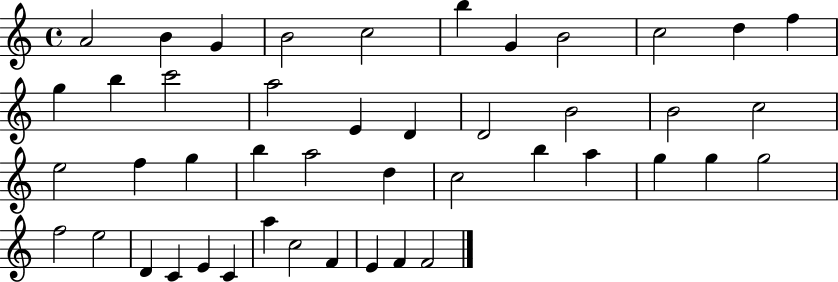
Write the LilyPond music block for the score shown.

{
  \clef treble
  \time 4/4
  \defaultTimeSignature
  \key c \major
  a'2 b'4 g'4 | b'2 c''2 | b''4 g'4 b'2 | c''2 d''4 f''4 | \break g''4 b''4 c'''2 | a''2 e'4 d'4 | d'2 b'2 | b'2 c''2 | \break e''2 f''4 g''4 | b''4 a''2 d''4 | c''2 b''4 a''4 | g''4 g''4 g''2 | \break f''2 e''2 | d'4 c'4 e'4 c'4 | a''4 c''2 f'4 | e'4 f'4 f'2 | \break \bar "|."
}